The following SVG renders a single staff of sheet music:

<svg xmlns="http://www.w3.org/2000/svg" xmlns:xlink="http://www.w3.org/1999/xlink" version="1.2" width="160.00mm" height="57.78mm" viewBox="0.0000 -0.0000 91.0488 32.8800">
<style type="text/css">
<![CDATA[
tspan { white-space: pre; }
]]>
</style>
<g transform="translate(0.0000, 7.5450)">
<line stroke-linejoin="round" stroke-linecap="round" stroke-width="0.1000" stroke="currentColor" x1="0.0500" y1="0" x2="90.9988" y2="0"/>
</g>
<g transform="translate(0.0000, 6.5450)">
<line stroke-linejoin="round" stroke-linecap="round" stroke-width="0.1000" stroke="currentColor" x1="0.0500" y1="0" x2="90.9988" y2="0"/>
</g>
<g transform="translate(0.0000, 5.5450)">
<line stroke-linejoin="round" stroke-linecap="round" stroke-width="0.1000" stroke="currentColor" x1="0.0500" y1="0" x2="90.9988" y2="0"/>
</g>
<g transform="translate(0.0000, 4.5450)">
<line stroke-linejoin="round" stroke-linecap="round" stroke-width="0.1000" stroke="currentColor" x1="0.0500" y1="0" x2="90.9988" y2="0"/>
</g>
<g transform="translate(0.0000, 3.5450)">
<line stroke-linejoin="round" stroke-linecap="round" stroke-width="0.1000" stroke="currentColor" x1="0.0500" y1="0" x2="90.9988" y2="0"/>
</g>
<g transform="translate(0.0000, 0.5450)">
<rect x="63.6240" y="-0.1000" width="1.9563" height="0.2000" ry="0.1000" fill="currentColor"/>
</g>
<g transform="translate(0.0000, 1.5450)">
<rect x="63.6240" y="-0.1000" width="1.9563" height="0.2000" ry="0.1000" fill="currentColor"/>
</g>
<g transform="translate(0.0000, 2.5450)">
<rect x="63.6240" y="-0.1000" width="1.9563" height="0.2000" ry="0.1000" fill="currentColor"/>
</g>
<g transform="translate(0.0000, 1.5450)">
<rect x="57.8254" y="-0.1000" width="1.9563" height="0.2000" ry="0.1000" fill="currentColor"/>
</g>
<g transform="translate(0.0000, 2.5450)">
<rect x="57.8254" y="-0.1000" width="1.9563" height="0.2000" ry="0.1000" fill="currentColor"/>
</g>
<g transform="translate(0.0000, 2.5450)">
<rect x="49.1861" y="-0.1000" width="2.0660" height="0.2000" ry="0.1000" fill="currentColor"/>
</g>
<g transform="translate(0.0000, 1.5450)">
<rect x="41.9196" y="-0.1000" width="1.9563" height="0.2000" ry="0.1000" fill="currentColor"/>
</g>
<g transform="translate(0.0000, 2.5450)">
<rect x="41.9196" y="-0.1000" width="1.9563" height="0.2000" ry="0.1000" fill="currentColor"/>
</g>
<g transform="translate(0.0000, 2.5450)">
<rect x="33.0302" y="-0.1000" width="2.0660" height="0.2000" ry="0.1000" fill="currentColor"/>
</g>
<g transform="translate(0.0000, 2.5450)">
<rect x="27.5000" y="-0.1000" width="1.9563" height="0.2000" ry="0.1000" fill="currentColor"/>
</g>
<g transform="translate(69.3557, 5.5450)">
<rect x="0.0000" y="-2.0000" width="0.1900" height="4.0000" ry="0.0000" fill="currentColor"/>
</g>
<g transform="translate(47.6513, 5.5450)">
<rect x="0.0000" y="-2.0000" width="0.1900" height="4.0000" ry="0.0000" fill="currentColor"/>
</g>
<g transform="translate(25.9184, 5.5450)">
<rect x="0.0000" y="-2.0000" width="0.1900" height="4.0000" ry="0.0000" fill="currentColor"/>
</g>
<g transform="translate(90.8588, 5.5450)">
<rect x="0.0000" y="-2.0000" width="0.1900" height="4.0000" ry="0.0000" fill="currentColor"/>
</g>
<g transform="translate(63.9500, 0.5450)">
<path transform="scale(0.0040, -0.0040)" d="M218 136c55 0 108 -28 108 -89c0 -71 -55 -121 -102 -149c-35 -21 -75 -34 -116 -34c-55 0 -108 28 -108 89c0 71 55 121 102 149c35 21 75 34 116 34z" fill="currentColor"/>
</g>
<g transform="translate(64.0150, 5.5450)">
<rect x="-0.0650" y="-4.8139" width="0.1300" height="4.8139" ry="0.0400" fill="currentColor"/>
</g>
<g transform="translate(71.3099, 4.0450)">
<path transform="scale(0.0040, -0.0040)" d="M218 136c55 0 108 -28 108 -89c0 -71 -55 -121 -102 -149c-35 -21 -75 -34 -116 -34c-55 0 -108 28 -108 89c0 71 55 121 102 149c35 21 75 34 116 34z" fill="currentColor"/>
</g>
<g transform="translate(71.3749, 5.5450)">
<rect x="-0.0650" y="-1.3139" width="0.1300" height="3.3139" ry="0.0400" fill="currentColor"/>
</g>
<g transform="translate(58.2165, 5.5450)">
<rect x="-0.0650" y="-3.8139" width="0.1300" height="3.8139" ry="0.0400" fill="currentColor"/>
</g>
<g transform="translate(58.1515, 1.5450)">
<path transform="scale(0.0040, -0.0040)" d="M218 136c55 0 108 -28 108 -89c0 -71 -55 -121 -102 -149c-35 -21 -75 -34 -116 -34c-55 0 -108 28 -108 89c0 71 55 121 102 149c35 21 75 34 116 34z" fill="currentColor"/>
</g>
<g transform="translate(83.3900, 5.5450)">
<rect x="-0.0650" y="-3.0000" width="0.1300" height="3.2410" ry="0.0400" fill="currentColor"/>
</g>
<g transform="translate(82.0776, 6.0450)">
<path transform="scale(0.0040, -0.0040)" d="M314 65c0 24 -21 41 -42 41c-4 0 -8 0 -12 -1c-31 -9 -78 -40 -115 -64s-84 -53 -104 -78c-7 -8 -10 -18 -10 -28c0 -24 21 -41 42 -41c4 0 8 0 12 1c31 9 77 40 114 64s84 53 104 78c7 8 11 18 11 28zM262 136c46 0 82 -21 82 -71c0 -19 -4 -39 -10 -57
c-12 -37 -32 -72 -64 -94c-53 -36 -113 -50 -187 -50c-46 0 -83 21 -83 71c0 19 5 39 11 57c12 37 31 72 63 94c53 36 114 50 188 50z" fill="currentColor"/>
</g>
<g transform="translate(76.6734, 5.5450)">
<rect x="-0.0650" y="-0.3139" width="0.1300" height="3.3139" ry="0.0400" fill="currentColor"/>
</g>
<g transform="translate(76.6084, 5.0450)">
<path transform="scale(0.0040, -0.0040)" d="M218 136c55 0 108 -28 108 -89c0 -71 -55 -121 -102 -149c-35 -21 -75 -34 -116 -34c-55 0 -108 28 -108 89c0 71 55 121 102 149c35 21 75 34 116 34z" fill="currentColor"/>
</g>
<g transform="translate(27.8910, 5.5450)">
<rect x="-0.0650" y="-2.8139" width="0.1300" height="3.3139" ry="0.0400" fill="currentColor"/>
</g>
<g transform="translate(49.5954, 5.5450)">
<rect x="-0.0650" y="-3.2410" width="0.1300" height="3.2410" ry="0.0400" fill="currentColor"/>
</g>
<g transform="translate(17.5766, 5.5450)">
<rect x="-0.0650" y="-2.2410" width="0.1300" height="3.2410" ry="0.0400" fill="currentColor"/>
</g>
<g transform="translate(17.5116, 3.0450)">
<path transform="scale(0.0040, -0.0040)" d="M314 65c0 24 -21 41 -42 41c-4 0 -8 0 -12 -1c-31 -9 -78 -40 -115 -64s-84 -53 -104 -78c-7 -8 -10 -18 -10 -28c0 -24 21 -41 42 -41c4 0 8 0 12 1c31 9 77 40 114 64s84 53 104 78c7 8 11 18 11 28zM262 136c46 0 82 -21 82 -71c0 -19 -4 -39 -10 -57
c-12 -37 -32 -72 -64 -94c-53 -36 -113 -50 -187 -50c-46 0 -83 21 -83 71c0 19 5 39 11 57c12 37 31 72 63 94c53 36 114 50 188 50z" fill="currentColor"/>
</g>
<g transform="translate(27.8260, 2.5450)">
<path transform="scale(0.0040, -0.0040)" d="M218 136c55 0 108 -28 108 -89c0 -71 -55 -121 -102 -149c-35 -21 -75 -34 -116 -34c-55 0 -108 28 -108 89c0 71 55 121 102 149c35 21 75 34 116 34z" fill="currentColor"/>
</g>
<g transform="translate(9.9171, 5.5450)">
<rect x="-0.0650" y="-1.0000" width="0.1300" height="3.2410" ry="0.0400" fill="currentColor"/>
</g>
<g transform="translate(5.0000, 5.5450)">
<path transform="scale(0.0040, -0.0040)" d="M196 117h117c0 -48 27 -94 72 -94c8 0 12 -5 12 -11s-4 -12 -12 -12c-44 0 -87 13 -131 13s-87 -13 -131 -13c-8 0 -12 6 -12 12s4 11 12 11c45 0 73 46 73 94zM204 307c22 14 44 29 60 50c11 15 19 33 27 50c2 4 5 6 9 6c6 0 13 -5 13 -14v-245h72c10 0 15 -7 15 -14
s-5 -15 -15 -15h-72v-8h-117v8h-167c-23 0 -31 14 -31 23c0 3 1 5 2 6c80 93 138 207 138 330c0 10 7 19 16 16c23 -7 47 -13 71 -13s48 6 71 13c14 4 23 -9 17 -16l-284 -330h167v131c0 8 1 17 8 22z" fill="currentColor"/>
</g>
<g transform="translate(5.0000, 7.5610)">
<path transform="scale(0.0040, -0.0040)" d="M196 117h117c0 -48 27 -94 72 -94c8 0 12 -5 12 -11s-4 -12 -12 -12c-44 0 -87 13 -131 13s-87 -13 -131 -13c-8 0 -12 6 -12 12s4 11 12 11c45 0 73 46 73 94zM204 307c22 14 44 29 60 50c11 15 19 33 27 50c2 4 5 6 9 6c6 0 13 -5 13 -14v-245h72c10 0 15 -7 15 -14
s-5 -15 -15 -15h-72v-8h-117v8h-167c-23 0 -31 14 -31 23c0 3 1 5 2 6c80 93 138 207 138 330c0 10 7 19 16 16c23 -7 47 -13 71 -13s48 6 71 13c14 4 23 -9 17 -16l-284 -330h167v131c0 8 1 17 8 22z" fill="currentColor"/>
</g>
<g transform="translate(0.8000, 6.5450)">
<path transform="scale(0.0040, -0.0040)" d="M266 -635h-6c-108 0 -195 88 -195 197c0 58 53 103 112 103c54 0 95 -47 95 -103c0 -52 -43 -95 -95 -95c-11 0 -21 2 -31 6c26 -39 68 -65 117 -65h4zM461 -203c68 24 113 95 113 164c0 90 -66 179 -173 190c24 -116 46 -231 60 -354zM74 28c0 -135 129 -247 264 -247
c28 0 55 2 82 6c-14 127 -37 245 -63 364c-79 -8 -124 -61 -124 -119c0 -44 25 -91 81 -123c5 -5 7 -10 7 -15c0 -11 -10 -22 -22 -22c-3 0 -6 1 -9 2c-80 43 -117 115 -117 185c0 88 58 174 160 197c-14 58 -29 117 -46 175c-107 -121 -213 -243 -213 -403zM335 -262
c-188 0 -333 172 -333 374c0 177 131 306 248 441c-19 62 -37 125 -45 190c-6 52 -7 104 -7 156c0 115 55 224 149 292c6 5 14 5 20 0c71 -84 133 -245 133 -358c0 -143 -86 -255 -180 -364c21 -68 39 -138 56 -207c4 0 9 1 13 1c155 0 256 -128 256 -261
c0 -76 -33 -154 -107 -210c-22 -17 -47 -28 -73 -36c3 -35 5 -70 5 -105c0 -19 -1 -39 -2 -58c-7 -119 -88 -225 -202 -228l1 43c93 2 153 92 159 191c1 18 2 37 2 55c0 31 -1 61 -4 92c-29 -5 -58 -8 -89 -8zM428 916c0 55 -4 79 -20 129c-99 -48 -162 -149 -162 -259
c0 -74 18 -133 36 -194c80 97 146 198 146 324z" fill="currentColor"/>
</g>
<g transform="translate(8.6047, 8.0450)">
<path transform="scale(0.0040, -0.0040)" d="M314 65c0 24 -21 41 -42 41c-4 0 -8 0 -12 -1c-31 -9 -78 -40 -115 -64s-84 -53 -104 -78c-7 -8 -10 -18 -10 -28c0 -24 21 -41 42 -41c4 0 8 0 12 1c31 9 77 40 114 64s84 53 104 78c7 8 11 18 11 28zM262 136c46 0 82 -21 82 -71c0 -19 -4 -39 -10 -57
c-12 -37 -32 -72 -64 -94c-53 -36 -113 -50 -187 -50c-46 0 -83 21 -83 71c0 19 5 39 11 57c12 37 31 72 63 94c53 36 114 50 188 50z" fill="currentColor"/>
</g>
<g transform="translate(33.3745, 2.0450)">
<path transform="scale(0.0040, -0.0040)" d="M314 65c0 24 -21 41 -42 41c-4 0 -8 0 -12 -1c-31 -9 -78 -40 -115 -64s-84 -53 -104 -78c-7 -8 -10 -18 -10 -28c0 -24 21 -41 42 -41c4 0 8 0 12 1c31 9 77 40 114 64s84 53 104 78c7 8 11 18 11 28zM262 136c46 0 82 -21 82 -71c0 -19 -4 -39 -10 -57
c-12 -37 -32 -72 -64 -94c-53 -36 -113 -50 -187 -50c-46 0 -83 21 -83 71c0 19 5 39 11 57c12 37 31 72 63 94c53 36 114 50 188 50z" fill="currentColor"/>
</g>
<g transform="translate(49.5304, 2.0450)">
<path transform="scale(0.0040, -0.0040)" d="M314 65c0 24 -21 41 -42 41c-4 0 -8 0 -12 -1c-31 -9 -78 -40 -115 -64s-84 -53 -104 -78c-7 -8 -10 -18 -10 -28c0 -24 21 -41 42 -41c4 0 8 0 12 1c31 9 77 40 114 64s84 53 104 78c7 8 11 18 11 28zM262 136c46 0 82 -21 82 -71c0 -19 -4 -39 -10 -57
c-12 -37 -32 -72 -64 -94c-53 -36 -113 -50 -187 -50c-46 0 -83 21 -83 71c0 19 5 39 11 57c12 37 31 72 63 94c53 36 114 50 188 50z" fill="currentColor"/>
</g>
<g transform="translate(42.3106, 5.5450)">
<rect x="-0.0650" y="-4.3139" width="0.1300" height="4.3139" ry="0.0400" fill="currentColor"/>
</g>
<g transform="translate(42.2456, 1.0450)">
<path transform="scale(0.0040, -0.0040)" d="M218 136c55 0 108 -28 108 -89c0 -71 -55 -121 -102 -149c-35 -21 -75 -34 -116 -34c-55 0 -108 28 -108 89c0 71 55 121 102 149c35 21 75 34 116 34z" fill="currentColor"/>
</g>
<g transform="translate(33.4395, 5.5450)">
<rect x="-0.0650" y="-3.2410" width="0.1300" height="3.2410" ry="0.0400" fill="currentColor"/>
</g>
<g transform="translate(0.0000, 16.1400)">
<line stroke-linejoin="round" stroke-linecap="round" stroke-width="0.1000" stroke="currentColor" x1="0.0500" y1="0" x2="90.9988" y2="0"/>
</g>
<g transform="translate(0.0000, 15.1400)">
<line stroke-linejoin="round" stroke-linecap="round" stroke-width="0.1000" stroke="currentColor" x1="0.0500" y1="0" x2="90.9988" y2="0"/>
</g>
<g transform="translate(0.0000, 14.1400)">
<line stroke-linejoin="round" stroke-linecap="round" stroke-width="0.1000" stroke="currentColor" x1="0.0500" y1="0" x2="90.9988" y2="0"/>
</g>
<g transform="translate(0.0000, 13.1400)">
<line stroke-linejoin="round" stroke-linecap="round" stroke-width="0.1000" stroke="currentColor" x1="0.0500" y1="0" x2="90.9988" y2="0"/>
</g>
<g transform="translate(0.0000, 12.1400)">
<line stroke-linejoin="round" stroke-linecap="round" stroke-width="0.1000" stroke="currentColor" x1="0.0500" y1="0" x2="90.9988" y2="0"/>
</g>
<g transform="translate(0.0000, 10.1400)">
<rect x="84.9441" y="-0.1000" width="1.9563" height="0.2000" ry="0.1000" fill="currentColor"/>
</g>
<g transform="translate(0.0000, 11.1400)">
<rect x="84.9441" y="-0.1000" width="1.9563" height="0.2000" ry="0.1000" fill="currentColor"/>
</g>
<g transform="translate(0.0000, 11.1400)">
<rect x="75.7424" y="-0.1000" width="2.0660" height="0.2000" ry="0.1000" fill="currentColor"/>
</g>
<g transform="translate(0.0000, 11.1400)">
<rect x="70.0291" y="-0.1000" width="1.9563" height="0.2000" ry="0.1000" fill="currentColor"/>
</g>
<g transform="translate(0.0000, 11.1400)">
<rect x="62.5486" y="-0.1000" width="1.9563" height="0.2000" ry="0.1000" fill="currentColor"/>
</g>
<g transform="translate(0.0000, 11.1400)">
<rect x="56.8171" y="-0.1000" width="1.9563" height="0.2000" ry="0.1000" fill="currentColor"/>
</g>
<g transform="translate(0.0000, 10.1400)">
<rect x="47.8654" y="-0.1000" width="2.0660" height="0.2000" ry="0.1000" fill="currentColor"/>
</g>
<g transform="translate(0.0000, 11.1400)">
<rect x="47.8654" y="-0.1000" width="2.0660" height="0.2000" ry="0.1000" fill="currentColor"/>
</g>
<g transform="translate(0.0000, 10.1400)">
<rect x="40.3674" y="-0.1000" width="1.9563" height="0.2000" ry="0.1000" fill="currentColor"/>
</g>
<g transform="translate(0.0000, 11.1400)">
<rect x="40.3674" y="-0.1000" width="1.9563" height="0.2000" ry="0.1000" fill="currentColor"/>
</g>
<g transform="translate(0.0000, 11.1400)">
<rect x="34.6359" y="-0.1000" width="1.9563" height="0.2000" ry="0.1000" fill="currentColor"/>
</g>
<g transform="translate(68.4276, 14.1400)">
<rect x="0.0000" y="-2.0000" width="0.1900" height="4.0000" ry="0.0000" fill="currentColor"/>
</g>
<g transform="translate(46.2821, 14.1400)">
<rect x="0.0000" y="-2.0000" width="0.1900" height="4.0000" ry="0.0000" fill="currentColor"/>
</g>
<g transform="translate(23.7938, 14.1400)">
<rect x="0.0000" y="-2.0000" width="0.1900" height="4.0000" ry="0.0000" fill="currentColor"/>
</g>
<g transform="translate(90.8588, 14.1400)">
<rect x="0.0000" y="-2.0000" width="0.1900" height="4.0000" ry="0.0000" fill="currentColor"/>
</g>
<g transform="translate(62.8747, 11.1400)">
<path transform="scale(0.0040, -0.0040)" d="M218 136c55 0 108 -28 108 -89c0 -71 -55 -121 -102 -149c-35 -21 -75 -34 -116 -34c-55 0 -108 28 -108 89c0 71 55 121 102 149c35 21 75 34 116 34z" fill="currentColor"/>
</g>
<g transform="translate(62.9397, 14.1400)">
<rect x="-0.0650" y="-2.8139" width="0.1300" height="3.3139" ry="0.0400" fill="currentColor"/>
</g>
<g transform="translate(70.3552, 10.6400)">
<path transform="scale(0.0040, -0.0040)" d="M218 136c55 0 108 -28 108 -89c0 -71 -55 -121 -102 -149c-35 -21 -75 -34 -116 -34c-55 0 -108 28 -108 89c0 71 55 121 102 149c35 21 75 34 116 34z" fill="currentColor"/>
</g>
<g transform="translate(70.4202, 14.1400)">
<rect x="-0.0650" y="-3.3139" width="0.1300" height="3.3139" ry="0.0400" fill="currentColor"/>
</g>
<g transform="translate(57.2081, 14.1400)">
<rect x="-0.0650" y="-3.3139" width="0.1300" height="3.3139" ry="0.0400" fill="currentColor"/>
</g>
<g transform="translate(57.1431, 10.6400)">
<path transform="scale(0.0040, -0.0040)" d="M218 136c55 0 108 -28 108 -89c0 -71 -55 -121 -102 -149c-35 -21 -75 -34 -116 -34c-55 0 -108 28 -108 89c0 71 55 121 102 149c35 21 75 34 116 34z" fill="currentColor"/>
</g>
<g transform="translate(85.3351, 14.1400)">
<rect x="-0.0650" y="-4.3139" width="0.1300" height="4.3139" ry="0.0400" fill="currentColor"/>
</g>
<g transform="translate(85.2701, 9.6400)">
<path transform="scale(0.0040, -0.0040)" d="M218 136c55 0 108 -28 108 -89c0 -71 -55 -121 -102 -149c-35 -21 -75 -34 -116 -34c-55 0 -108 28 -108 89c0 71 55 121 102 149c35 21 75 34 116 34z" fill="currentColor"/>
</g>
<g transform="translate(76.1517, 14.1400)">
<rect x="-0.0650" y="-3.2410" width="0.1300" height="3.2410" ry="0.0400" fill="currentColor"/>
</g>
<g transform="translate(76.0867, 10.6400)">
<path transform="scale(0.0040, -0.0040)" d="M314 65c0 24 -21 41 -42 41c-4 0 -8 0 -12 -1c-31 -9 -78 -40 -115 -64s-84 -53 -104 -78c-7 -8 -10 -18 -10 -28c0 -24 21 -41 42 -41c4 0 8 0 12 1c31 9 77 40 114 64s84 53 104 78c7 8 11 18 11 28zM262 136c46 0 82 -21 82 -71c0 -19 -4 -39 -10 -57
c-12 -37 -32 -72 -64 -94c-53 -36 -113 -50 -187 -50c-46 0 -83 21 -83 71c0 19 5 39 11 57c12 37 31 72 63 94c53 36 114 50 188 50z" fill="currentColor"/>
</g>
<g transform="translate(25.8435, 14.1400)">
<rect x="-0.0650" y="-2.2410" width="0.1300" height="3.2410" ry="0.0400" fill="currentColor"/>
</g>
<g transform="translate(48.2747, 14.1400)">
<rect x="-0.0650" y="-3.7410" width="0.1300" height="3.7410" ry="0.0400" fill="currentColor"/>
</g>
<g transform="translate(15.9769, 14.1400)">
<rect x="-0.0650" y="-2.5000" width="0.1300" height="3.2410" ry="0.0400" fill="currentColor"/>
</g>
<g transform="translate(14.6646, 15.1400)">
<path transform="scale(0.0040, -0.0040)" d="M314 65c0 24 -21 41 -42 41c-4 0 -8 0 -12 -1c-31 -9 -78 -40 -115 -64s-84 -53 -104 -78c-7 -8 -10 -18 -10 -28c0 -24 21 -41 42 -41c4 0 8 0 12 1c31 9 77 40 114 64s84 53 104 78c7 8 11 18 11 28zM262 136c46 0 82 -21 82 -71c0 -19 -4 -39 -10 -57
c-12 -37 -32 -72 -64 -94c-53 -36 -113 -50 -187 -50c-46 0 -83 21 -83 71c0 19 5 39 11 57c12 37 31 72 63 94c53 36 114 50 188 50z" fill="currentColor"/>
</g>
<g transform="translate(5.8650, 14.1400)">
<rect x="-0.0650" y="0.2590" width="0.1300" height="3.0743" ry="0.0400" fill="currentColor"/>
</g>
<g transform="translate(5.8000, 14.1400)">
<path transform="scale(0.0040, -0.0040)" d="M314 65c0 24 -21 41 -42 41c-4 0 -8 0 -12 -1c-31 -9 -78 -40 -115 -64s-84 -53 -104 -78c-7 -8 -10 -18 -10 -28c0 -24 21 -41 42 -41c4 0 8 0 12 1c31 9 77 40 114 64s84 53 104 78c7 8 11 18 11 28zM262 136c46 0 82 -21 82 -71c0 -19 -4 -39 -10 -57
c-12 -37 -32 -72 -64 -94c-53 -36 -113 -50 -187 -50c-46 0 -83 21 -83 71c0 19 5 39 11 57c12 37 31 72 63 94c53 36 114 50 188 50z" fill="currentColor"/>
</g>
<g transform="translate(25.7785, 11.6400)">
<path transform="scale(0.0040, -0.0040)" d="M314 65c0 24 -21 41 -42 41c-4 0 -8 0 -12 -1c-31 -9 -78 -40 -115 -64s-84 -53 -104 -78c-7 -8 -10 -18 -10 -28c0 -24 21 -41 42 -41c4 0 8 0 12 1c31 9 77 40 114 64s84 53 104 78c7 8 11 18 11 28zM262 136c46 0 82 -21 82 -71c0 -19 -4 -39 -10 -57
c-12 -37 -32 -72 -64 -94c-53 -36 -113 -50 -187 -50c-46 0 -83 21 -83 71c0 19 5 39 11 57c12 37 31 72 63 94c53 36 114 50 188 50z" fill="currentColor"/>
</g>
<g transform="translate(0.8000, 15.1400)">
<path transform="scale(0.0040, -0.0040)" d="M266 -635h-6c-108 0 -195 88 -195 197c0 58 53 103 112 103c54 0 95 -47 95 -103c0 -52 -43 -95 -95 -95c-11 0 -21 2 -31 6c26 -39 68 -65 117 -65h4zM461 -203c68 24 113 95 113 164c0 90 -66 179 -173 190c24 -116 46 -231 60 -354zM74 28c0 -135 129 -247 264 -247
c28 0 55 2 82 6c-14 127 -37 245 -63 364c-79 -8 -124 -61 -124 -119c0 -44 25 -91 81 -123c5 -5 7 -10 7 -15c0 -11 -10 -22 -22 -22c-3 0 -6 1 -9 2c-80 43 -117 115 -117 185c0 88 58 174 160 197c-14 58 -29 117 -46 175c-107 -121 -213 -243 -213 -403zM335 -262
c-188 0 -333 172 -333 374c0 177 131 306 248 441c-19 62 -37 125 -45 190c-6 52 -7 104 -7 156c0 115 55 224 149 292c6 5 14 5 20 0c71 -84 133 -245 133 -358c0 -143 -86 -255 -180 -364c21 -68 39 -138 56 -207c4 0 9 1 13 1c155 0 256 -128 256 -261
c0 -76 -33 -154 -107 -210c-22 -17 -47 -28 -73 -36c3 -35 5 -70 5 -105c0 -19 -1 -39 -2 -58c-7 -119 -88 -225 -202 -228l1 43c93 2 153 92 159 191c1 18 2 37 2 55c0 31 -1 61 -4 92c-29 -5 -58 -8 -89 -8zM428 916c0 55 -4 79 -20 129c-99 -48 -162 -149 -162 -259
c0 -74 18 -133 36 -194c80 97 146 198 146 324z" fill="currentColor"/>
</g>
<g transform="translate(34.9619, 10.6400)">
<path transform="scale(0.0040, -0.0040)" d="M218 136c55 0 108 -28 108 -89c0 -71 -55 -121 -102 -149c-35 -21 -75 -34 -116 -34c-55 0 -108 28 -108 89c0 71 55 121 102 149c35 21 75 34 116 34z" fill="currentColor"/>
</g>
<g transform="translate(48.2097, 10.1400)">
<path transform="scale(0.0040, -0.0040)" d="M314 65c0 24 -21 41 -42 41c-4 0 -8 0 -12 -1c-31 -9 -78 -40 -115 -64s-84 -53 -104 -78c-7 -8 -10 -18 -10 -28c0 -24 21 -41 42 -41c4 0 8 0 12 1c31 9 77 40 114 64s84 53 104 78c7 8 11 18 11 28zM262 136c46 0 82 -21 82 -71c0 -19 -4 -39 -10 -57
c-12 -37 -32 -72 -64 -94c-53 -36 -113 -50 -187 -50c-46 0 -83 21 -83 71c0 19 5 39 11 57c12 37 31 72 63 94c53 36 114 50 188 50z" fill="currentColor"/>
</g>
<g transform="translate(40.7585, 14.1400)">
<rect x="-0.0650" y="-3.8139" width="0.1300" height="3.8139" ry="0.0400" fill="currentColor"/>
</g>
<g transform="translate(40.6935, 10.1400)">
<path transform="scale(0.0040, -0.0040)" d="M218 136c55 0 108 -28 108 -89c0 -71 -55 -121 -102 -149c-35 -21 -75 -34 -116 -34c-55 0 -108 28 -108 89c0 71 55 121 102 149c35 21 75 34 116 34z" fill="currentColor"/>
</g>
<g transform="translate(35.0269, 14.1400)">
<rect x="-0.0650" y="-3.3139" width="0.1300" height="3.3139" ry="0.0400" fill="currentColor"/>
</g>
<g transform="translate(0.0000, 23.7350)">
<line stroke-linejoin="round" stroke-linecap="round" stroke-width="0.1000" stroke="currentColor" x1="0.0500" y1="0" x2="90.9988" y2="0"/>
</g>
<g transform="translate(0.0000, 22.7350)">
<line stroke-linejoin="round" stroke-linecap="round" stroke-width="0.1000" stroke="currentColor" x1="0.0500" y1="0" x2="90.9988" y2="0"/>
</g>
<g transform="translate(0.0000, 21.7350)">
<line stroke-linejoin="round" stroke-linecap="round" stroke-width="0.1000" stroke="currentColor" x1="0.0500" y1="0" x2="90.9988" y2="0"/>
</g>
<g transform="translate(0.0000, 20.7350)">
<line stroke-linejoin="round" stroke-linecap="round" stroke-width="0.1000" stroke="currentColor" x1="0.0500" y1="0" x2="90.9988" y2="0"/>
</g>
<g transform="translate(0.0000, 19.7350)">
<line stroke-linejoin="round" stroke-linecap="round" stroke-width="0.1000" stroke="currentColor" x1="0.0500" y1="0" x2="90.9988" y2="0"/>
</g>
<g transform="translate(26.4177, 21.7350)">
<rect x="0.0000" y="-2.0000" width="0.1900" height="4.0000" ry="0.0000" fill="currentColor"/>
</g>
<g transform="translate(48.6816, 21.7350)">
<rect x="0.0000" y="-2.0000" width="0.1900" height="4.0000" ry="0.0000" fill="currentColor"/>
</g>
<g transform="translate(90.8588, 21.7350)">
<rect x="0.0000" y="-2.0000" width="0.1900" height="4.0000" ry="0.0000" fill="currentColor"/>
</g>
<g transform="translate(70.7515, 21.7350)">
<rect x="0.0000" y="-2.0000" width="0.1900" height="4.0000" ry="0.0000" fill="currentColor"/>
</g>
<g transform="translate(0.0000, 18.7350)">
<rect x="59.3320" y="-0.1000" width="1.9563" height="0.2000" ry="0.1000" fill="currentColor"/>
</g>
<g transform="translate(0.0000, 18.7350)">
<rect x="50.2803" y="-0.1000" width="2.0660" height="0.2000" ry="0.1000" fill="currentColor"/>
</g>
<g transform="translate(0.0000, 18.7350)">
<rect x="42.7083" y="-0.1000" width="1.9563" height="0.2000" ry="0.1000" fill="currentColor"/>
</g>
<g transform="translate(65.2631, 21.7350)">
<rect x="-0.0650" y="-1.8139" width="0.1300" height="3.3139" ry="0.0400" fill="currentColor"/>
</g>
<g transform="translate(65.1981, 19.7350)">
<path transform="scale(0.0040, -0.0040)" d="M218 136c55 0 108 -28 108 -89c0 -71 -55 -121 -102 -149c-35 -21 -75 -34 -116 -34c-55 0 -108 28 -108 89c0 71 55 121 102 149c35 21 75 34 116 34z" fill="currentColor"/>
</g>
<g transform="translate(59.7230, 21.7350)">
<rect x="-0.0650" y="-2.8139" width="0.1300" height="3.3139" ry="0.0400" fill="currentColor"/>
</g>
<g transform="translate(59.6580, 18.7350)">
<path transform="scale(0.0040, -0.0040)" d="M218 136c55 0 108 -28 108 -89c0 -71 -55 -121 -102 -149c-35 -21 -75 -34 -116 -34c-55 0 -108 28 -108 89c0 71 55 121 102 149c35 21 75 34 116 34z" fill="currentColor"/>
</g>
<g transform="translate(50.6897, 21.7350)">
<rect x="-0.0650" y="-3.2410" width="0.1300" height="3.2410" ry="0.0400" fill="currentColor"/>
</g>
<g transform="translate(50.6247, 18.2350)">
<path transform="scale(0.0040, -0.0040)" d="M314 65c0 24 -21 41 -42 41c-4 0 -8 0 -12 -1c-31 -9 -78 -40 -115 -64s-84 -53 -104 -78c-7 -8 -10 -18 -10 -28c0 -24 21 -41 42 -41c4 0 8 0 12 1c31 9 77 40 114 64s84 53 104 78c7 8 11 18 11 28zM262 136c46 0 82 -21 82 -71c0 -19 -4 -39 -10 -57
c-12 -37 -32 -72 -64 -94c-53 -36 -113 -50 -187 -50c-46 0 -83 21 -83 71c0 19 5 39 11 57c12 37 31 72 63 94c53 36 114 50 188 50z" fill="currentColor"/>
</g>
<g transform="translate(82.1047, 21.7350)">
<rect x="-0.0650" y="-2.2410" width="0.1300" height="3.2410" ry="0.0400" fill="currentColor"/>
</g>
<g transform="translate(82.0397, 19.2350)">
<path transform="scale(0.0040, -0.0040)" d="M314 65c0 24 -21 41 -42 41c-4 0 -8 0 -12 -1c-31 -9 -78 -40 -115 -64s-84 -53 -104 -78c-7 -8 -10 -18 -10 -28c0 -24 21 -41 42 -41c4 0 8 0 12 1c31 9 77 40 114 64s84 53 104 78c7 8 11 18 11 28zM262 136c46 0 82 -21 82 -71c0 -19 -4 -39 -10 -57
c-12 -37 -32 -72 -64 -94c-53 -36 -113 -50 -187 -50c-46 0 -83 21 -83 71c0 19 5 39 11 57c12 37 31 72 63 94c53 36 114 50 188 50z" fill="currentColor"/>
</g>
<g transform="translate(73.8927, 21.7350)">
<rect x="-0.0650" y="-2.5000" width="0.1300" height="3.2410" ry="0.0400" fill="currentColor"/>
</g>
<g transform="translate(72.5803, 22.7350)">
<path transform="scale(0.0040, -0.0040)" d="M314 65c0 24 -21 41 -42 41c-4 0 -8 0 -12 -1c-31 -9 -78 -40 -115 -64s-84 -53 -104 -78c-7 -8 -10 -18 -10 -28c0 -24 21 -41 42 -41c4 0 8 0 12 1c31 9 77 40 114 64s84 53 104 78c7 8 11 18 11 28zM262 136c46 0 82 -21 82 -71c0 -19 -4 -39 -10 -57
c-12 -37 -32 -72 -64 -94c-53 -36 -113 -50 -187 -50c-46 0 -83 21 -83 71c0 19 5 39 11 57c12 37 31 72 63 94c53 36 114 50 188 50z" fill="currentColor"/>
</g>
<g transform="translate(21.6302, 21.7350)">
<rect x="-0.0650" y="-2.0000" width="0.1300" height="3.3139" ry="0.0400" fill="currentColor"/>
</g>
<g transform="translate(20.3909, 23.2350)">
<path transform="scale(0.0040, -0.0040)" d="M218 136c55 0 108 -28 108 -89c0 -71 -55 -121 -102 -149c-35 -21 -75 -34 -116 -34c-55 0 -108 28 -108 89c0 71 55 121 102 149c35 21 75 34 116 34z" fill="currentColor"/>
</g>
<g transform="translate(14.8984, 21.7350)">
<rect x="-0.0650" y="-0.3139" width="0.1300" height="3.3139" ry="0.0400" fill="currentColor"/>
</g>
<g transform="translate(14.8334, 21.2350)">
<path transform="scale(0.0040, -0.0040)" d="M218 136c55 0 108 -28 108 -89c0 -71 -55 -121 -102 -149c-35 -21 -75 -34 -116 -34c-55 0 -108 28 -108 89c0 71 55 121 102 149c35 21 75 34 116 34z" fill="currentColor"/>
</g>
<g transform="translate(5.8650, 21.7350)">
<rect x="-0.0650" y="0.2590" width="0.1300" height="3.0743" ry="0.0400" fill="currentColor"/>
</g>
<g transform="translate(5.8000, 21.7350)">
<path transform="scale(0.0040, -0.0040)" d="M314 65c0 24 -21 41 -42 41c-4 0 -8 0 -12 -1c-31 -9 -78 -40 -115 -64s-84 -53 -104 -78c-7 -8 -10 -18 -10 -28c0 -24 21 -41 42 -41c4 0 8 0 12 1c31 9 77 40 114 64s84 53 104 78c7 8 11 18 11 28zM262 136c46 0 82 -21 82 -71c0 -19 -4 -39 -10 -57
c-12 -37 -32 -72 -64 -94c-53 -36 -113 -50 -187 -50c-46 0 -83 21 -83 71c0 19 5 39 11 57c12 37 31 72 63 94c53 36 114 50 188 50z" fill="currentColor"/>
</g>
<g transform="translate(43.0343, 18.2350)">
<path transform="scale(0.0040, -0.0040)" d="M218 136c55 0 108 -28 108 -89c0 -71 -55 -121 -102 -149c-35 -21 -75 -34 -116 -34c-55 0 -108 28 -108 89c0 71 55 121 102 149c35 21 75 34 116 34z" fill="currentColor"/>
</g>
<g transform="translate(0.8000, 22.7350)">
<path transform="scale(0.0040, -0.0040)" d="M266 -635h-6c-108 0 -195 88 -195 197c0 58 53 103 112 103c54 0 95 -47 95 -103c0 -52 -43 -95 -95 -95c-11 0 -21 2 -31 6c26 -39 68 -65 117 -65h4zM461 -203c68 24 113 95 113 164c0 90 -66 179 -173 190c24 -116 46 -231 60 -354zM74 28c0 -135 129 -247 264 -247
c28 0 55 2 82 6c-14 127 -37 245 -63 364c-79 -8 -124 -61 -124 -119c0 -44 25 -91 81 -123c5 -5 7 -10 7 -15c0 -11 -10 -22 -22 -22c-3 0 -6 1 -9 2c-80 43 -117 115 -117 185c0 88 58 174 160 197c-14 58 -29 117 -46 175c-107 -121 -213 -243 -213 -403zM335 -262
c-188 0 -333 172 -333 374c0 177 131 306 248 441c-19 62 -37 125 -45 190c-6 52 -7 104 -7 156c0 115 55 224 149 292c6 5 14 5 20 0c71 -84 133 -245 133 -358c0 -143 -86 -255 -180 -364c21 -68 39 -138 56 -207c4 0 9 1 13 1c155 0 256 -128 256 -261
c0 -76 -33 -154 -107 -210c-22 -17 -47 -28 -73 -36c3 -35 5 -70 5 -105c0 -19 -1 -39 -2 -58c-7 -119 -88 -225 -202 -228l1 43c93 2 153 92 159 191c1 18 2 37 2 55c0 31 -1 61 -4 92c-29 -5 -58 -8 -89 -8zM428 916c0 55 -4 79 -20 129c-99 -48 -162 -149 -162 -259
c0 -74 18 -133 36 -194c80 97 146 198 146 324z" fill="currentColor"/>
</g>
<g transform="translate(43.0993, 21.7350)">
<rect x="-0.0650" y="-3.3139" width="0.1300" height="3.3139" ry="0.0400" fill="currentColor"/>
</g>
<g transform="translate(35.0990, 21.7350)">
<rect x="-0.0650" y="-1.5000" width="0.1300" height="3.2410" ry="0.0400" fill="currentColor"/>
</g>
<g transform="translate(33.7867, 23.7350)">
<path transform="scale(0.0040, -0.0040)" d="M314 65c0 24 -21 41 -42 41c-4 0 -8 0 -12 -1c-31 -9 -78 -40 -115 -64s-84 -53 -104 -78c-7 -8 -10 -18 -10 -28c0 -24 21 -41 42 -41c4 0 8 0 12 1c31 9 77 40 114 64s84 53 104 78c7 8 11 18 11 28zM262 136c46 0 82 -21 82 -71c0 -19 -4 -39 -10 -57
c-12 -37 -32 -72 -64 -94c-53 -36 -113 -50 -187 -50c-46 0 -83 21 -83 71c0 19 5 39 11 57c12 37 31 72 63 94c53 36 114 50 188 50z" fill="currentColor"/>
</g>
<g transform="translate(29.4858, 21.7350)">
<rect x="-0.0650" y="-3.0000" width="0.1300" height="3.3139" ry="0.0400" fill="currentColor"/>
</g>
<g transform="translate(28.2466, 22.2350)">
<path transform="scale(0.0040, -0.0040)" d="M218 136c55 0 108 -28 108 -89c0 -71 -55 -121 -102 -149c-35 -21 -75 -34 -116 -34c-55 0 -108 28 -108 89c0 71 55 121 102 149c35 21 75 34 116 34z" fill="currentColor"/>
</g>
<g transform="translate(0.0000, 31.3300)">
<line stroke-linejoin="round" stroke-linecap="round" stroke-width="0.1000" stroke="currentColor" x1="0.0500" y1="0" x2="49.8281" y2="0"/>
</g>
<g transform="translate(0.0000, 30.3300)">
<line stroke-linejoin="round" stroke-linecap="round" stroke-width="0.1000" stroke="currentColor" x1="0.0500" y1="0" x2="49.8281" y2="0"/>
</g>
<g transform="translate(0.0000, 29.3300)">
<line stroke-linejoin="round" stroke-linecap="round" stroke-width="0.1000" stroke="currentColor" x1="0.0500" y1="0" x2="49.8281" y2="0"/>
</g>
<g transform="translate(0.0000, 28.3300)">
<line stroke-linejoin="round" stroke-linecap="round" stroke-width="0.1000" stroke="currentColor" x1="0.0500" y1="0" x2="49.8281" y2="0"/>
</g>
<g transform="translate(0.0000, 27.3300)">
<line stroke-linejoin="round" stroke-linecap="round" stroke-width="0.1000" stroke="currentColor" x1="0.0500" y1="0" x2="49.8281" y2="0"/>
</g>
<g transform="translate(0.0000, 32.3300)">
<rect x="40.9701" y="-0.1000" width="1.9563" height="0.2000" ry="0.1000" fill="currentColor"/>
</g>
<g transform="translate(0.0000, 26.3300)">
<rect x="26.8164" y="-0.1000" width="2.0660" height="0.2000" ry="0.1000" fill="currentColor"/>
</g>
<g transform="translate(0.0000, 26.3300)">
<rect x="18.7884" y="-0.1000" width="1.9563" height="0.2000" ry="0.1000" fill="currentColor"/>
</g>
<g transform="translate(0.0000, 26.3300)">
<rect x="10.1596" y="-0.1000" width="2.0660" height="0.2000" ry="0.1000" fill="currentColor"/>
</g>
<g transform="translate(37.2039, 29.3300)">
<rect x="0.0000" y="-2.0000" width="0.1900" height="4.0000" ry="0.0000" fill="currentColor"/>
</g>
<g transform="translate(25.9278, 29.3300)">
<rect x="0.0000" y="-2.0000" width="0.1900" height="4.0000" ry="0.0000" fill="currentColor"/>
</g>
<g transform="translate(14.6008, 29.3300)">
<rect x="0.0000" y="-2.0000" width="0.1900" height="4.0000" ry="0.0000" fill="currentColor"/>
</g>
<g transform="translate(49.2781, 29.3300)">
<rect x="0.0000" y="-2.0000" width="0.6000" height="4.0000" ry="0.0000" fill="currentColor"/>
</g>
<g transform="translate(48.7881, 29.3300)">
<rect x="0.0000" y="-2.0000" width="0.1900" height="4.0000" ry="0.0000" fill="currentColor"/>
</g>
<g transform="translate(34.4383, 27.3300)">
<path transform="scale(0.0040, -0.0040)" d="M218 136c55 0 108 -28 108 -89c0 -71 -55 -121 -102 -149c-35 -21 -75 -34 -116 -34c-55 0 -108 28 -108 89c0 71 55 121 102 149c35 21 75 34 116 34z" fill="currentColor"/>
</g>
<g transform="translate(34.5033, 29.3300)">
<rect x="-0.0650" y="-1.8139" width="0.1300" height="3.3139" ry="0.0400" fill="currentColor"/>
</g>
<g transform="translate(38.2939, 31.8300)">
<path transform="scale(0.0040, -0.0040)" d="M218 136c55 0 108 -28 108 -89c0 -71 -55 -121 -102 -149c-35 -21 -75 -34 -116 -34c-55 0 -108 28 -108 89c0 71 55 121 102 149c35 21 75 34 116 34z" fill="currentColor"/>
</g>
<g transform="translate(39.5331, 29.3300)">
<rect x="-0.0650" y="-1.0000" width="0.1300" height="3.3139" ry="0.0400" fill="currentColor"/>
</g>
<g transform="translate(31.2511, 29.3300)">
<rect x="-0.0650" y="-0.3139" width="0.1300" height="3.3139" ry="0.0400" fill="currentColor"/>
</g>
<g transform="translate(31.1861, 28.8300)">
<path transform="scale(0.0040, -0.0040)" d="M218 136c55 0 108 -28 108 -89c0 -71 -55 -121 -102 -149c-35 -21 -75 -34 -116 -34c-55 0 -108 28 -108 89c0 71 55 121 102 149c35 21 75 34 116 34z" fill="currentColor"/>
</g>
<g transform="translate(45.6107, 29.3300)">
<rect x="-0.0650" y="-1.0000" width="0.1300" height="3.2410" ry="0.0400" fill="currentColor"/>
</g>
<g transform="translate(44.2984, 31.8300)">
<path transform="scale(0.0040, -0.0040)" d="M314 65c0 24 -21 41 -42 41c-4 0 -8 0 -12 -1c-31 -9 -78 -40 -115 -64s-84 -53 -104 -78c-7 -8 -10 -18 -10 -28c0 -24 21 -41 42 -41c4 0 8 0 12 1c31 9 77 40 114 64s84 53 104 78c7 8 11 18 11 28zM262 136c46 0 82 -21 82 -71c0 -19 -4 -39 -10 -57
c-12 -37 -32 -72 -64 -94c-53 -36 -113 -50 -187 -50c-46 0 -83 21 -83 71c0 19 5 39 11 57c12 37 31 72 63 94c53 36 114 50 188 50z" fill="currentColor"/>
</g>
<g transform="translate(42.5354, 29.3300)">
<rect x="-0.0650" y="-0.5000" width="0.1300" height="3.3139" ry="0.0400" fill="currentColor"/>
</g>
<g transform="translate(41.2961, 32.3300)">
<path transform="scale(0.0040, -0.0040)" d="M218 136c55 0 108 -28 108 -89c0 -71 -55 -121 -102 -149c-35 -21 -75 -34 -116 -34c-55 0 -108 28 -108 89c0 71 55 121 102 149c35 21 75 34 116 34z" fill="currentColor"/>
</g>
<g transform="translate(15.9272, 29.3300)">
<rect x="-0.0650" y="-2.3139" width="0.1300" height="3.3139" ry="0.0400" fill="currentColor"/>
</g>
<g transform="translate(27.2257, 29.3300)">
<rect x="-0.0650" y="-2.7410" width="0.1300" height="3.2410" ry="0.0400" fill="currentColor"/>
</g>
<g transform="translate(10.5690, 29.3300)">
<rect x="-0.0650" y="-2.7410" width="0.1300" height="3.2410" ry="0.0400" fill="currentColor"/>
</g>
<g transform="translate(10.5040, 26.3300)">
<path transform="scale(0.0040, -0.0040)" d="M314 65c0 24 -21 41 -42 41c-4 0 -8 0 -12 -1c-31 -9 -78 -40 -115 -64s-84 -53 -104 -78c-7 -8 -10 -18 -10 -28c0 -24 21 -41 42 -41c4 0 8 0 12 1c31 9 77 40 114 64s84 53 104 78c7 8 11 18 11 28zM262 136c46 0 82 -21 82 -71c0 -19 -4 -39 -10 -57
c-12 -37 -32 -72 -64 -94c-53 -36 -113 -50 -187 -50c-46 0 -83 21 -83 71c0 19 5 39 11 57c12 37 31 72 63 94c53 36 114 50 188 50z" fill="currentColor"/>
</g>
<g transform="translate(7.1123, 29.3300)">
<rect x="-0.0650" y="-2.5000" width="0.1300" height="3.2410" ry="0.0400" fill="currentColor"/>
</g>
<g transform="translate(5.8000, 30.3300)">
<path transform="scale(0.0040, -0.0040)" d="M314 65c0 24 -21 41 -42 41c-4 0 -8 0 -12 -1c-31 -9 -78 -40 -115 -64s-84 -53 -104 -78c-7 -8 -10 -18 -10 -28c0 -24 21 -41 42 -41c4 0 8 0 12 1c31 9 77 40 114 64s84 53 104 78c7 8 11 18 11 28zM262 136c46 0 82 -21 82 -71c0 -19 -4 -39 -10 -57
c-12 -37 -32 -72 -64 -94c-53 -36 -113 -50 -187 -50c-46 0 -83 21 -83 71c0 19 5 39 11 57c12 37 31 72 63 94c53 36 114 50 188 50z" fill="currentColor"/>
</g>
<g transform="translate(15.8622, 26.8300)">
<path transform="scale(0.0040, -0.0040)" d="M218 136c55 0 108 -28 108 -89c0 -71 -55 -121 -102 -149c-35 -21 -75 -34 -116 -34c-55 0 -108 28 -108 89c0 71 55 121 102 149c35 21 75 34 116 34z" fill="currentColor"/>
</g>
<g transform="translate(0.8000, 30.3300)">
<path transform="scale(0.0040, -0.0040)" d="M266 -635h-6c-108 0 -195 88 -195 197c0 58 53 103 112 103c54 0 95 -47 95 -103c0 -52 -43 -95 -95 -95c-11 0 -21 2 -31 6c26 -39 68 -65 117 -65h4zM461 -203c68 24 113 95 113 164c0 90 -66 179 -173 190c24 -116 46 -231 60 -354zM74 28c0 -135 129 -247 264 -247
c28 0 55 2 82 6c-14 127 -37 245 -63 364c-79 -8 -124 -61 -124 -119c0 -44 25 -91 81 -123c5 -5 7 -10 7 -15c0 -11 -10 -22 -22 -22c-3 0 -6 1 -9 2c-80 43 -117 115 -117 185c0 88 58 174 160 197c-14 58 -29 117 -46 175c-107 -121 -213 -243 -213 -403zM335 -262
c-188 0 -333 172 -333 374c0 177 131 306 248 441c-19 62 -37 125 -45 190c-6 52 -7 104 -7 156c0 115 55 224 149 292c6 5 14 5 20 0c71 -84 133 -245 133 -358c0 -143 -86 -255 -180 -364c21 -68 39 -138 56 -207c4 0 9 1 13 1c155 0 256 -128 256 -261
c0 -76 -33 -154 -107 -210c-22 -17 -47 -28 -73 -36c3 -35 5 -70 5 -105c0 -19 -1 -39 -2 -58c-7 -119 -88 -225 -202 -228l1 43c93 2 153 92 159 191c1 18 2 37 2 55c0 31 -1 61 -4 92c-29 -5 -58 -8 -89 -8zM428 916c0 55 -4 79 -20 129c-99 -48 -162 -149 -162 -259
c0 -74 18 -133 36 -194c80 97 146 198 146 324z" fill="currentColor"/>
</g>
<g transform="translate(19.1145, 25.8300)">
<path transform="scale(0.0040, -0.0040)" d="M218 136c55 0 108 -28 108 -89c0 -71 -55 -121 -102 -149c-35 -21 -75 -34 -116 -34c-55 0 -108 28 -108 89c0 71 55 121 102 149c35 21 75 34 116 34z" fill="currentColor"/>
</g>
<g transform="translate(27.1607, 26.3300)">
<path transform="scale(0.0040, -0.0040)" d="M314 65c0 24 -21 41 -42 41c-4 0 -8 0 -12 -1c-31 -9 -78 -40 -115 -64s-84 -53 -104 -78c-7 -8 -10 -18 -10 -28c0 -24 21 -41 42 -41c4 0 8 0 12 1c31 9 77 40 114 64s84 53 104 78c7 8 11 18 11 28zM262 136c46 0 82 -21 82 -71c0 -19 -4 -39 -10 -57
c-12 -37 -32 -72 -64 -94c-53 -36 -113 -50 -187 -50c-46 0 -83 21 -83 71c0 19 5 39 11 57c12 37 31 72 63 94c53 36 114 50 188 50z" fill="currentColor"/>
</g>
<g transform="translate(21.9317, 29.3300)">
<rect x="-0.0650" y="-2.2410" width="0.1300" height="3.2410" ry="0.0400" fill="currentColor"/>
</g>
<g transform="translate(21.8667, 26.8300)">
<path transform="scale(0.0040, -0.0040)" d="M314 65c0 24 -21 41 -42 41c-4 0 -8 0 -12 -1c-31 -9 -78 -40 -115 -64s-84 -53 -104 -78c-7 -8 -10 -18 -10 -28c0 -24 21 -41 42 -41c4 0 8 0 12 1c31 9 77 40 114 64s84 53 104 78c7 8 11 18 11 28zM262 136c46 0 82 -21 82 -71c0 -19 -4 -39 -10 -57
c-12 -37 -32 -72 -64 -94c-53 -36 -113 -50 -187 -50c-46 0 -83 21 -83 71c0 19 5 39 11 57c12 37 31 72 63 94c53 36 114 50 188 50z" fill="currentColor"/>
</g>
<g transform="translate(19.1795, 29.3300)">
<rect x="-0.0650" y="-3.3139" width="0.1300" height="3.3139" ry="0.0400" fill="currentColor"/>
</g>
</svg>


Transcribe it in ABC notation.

X:1
T:
M:4/4
L:1/8
K:C
D4 g4 | a2 b4 d'2 | b4 c'2 e'2 | e2 c2 A4 |
B4 G4 | g4 b2 c'2 | c'4 b2 a2 | b2 b4 d'2 |
B4 c2 F2 | A2 E4 b2 | b4 a2 f2 | G4 g4 |
G4 a4 | g2 b2 g4 | a4 c2 f2 | D2 C2 D4 |]